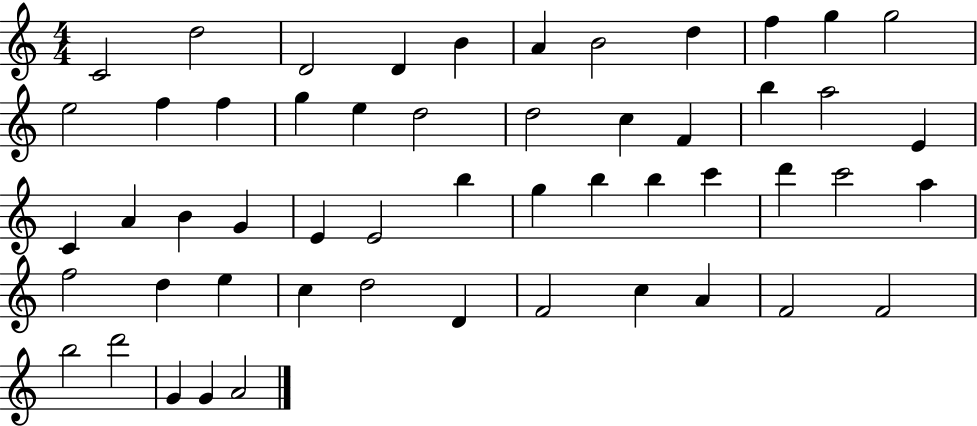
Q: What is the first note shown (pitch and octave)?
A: C4